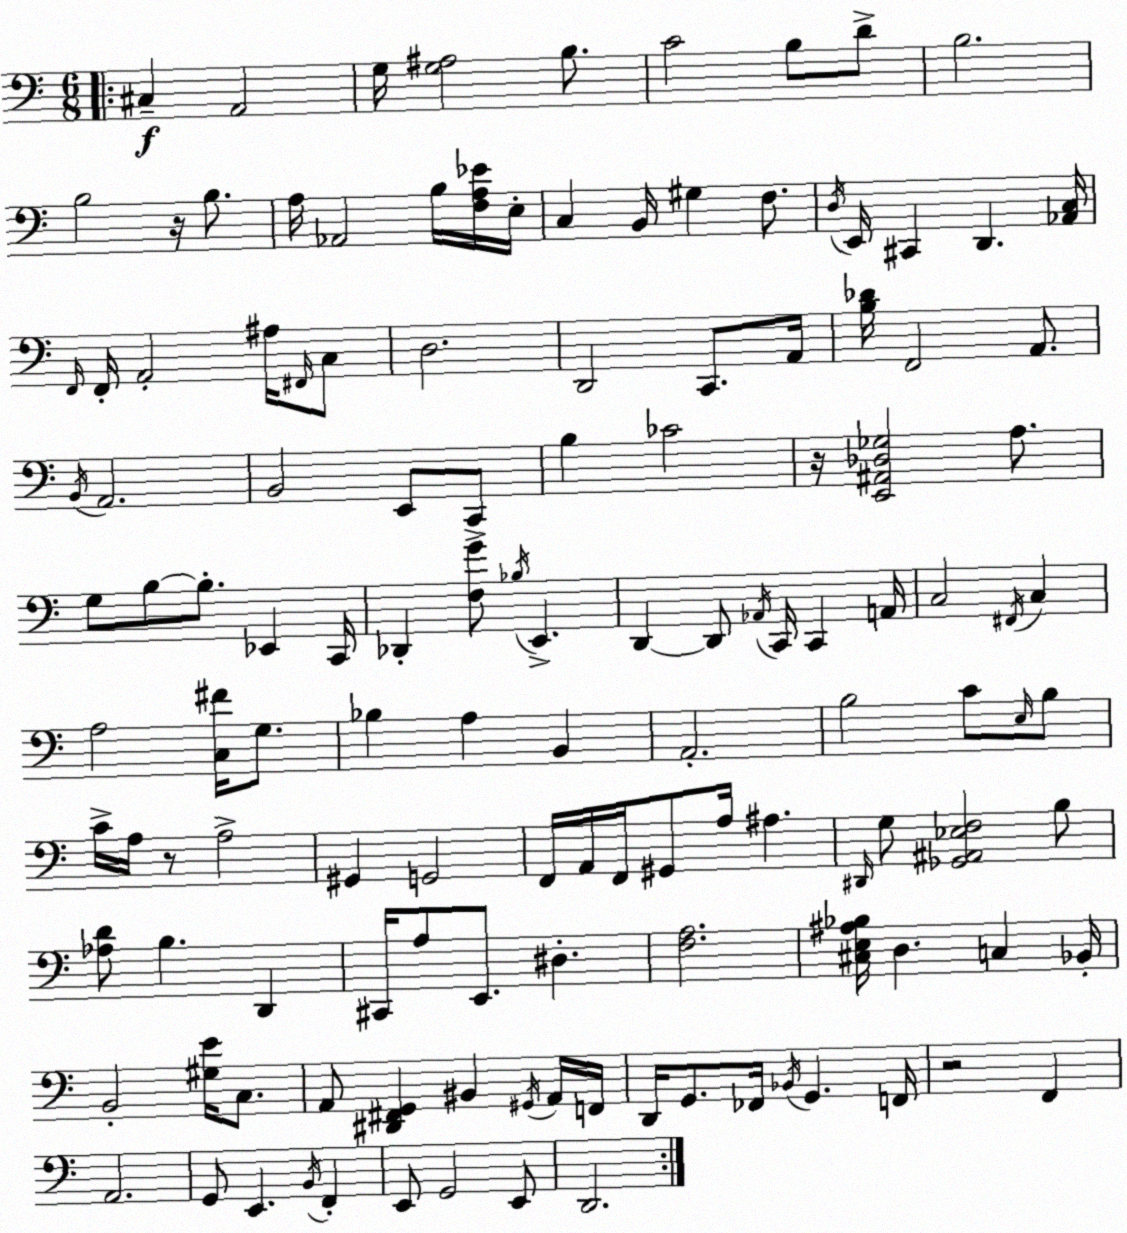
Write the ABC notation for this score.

X:1
T:
M:6/8
L:1/8
K:Am clef=bass
|: !f!!tenuto!^C,2 A,,4 | G,/2 [G,^A,]4 B,3/2 | C4 B, !accent!D | B,6 |
B,4 z/2 B,3/2 | A,/2 _A,,4 B,/2 [F,=A,_E]/2 .=E,/2 | C,2 B,,/2 ^G,2 F,3/2 | {/D,/2} E,,/2 ^C,,2 D,,3 [_A,,=C,]/2 |
{F,,/2} .F,,/2 .A,,4 ^A,/2 {^F,,/2} C, | D,6 | D,,4 C,,3/2 A,,/2 | [B,_D]/2 F,,4 A,,3/2 |
{/B,,/2} A,,6 | B,,4 E,, !accent!C,, | B,2 _C4 | z/2 [E,,^A,,_D,_G,]4 =A,3/2 |
G, B,- .B,3/2 _E,,2 C,,/2 | ._D,,2 [F,G] {/_B,/2} !accent!E,,3 | D,,2- D,, {/_A,,/2} C,,/2 C,,2 =A,,/2 | C,4 {/^F,,/2} C,2 |
A,4 [C,^F]/2 G,3/2 | _B,2 A,2 =B,,2 | .A,,6 | B,4 C {E,/2} B, |
!accent!C/2 A,/2 z !accent!A,4 | ^G,,2 =G,,4 | F,,/2 A,,/2 F,,/2 ^G,, A,/2 ^A,3 | {^D,,/2} G, [_G,,^A,,_E,F,]4 B, |
[_A,D] B,3 D,,2 | ^C,,/2 A, E,,3/2 .^D,3 | [F,A,]6 | [^C,E,^A,_B,]/2 D,3 =C,2 ._B,,/2 |
.B,,4 [^G,E]/2 C,3/2 | A,, [^D,,^F,,G,,]2 ^B,,2 {/^G,,/2} A,,/2 =F,,/2 | D,,/2 G,,3/2 _F,,/2 {/_B,,/2} G,,3 =F,,/2 | z4 F,,2 |
A,,6 | G,, E,,3 {/B,,/2} .F,,2 | E,, G,,4 E,, | D,,6 :|